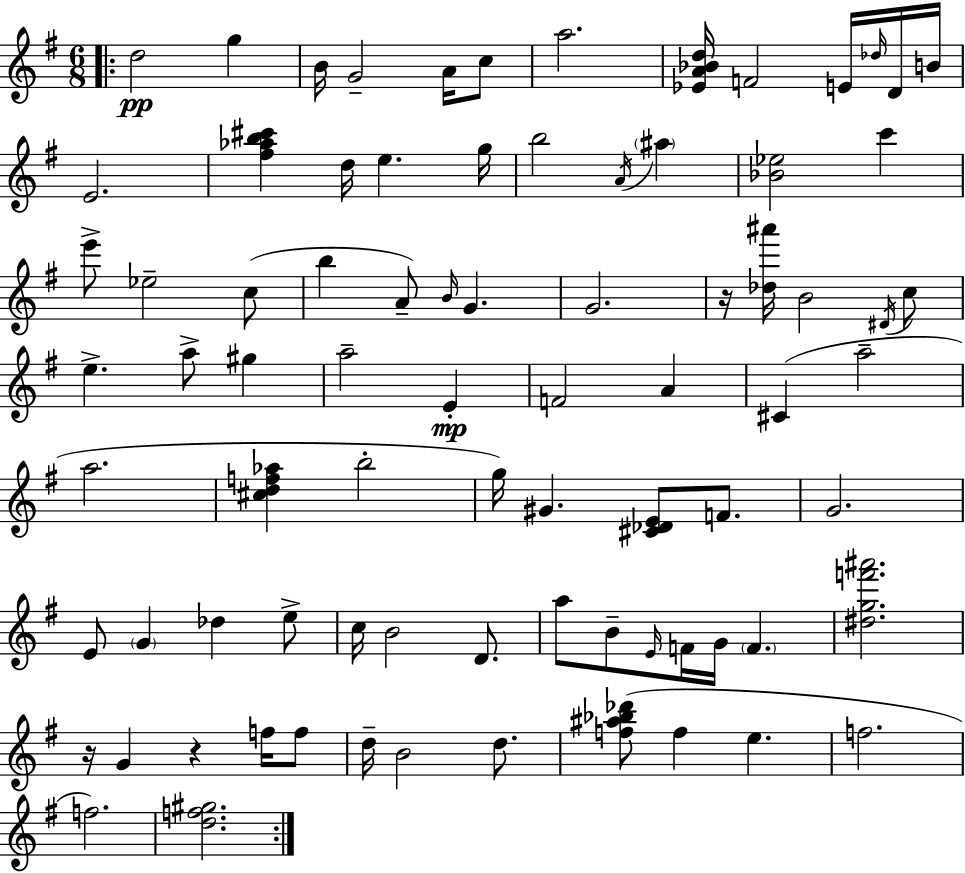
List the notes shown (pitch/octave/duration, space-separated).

D5/h G5/q B4/s G4/h A4/s C5/e A5/h. [Eb4,A4,Bb4,D5]/s F4/h E4/s {Db5/s} D4/s B4/s E4/h. [F#5,Ab5,B5,C#6]/q D5/s E5/q. G5/s B5/h {A4/s} A#5/q [Bb4,Eb5]/h C6/q E6/e Eb5/h C5/e B5/q A4/e {B4/s} G4/q. G4/h. R/s [Db5,A#6]/s B4/h {D#4/s} C5/e E5/q. A5/e G#5/q A5/h E4/q F4/h A4/q C#4/q A5/h A5/h. [C#5,D5,F5,Ab5]/q B5/h G5/s G#4/q. [C#4,Db4,E4]/e F4/e. G4/h. E4/e G4/q Db5/q E5/e C5/s B4/h D4/e. A5/e B4/e {E4/s} F4/s G4/s F4/q. [D#5,G5,F6,A#6]/h. R/s G4/q R/q F5/s F5/e D5/s B4/h D5/e. [F5,A#5,Bb5,Db6]/e F5/q E5/q. F5/h. F5/h. [D5,F5,G#5]/h.